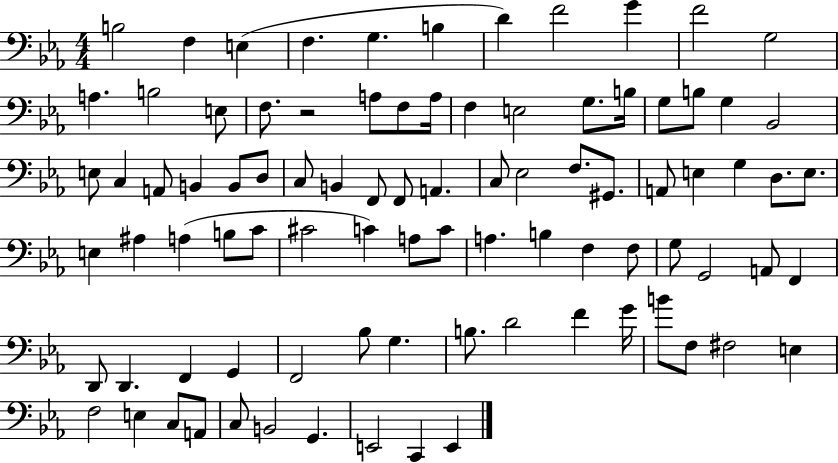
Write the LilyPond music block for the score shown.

{
  \clef bass
  \numericTimeSignature
  \time 4/4
  \key ees \major
  b2 f4 e4( | f4. g4. b4 | d'4) f'2 g'4 | f'2 g2 | \break a4. b2 e8 | f8. r2 a8 f8 a16 | f4 e2 g8. b16 | g8 b8 g4 bes,2 | \break e8 c4 a,8 b,4 b,8 d8 | c8 b,4 f,8 f,8 a,4. | c8 ees2 f8. gis,8. | a,8 e4 g4 d8. e8. | \break e4 ais4 a4( b8 c'8 | cis'2 c'4) a8 c'8 | a4. b4 f4 f8 | g8 g,2 a,8 f,4 | \break d,8 d,4. f,4 g,4 | f,2 bes8 g4. | b8. d'2 f'4 g'16 | b'8 f8 fis2 e4 | \break f2 e4 c8 a,8 | c8 b,2 g,4. | e,2 c,4 e,4 | \bar "|."
}